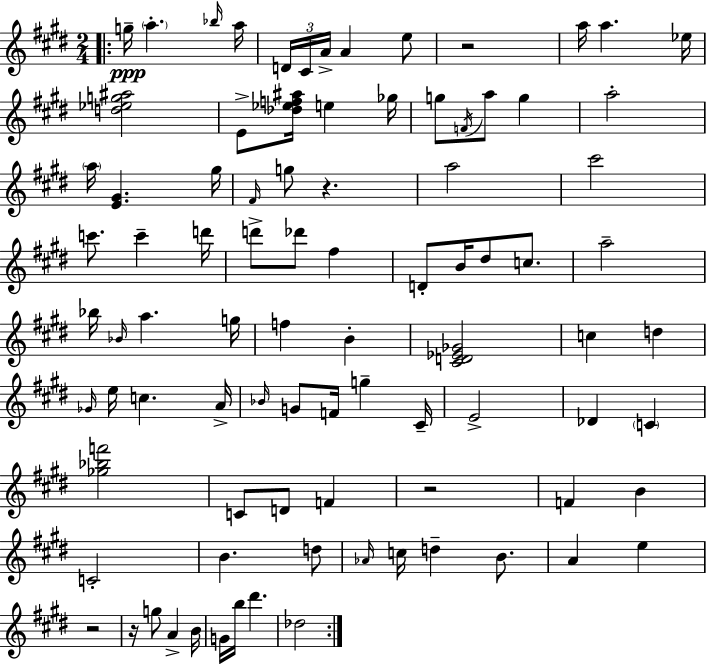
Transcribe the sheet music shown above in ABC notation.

X:1
T:
M:2/4
L:1/8
K:E
|: !ppp!!tenuto!=g/2 .a3 {_b/2} a/2 | (3=D/2 C/2 !accent!A/2 A2 e | z4 | a/2 a3 _e/2 |
[=d_e=g^a]4 | !accent!E [_d_e=f^a]/2 =e2 _g/2 | =g {/=F/2} a =g2 | .a4 |
a/2 [EG]3 g/2 | {F/2} =g z3 | a4 | c'4 |
=c'3/2 !tenuto!=c'2 =d'/2 | !accent!=d' _d' f2 | .=D B/2 ^d =c3/2 | !tenuto!a4 |
_b/2 {_B/2} a3 =g/2 | =f2 .B2 | [C=D_E_G]4 | =c2 =d2 |
{_G/2} e/2 =c3 !accent!A/2 | {_B/2} =G =F/2 !tenuto!=g2 !tenuto!C/2 | !accent!E4 | _D2 =C2 |
[_g_b=f']4 | =C =D =F2 | z4 | =F2 B2 |
.=C4 | B3 =d | {_A/2} =c/2 !tenuto!=d2 B3/2 | A2 e2 |
z4 | z/2 =g !accent!A2 B/2 | =G/2 b/2 d'3 | _d4 :|